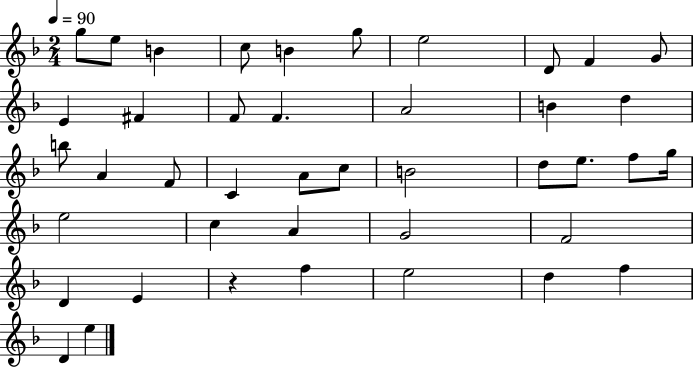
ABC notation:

X:1
T:
M:2/4
L:1/8
Q:1/4=90
K:F
g e =B2 | c =B2 g | e4 | D F2 G |
E2 ^F2 | F F3 | A4 | =B2 d2 |
=b A2 F | C2 A c | =B4 | d e3/2 f g/2 |
e4 | c2 A2 | G4 | F4 |
D2 E2 | z2 f2 | e4 | d2 f2 |
D2 e2 |]